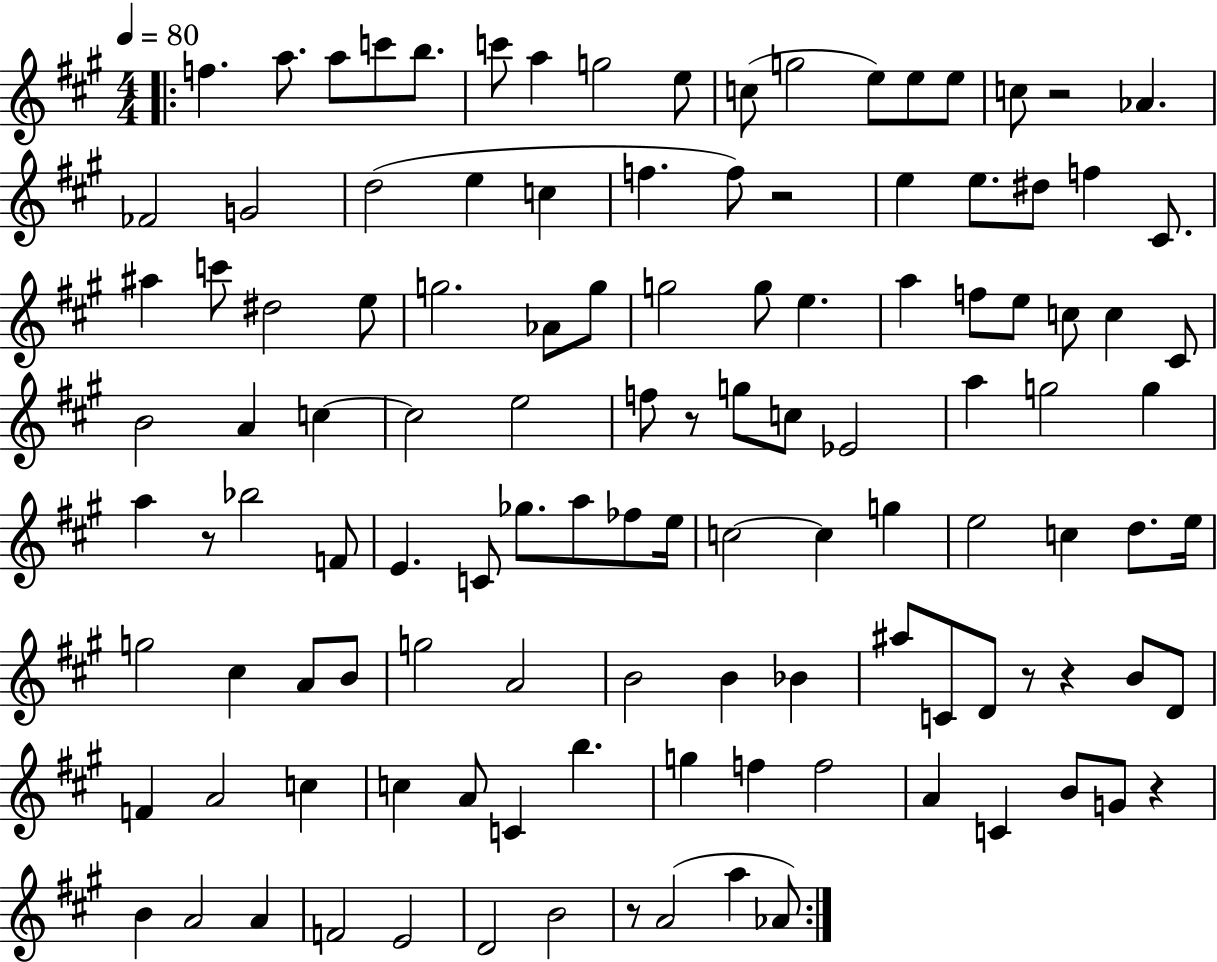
F5/q. A5/e. A5/e C6/e B5/e. C6/e A5/q G5/h E5/e C5/e G5/h E5/e E5/e E5/e C5/e R/h Ab4/q. Fb4/h G4/h D5/h E5/q C5/q F5/q. F5/e R/h E5/q E5/e. D#5/e F5/q C#4/e. A#5/q C6/e D#5/h E5/e G5/h. Ab4/e G5/e G5/h G5/e E5/q. A5/q F5/e E5/e C5/e C5/q C#4/e B4/h A4/q C5/q C5/h E5/h F5/e R/e G5/e C5/e Eb4/h A5/q G5/h G5/q A5/q R/e Bb5/h F4/e E4/q. C4/e Gb5/e. A5/e Fb5/e E5/s C5/h C5/q G5/q E5/h C5/q D5/e. E5/s G5/h C#5/q A4/e B4/e G5/h A4/h B4/h B4/q Bb4/q A#5/e C4/e D4/e R/e R/q B4/e D4/e F4/q A4/h C5/q C5/q A4/e C4/q B5/q. G5/q F5/q F5/h A4/q C4/q B4/e G4/e R/q B4/q A4/h A4/q F4/h E4/h D4/h B4/h R/e A4/h A5/q Ab4/e